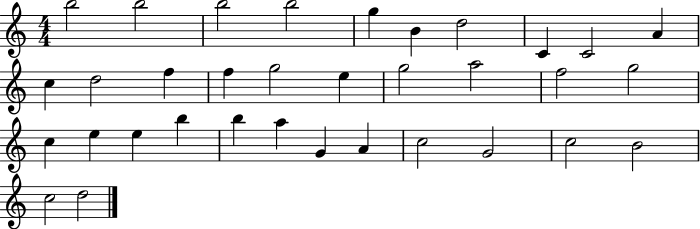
X:1
T:
M:4/4
L:1/8
K:C
b4 b4 | b4 b4 | g2 B2 d4 | C2 C4 A2 |
c2 d4 f2 | f2 g4 e2 | g4 a4 | f4 g4 |
c2 e2 e2 b2 | b2 a2 G2 A2 | c4 G4 | c4 B4 |
c4 d4 |]